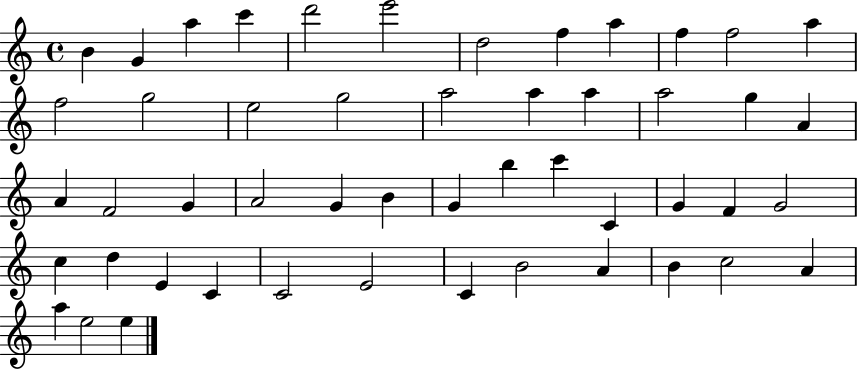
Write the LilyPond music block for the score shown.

{
  \clef treble
  \time 4/4
  \defaultTimeSignature
  \key c \major
  b'4 g'4 a''4 c'''4 | d'''2 e'''2 | d''2 f''4 a''4 | f''4 f''2 a''4 | \break f''2 g''2 | e''2 g''2 | a''2 a''4 a''4 | a''2 g''4 a'4 | \break a'4 f'2 g'4 | a'2 g'4 b'4 | g'4 b''4 c'''4 c'4 | g'4 f'4 g'2 | \break c''4 d''4 e'4 c'4 | c'2 e'2 | c'4 b'2 a'4 | b'4 c''2 a'4 | \break a''4 e''2 e''4 | \bar "|."
}